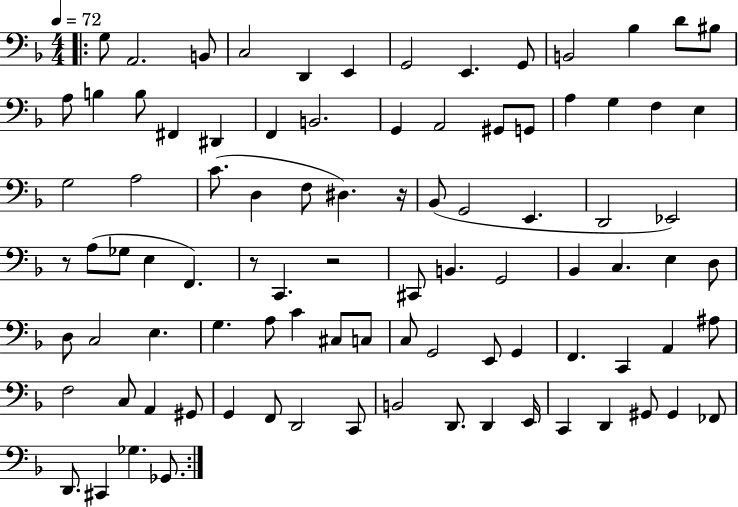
X:1
T:
M:4/4
L:1/8
Q:1/4=72
K:F clef=bass
|: G, A,,6 =B,, | C,4 D,,2 E,,2 | G,,4 E,,3 G,, | =B,,4 _B,2 D ^B, |
A, =B,2 =B, ^F,,2 ^D,,2 | F,,2 =B,,6 | G,,2 A,,4 ^G,, =G,, | A,2 G,2 F,2 E,2 |
G,4 A,4 | (C3/2 D,2 F, ^D,3) z/2 | (B,, G,,4 E,,3 | D,,4 _E,,4) |
z (A, _G, E,2 F,,3) | z C,,3 z4 | ^C,, =B,,3 G,,4 | B,,2 C,3 E,2 D, |
D, C,4 E,3 | G,3 A, C2 ^C, =C, | C, G,,4 E,, G,,2 | F,,3 C,,2 A,,2 ^A, |
F,4 C, A,,2 ^G,, | G,,2 F,, D,,4 C,, | =B,,4 D,,3/2 D,,2 E,,/2 | C,,2 D,,2 ^G,, ^G,,2 _F,, |
D,,3/2 ^C,,2 _G,3 _G,,3/2 :|